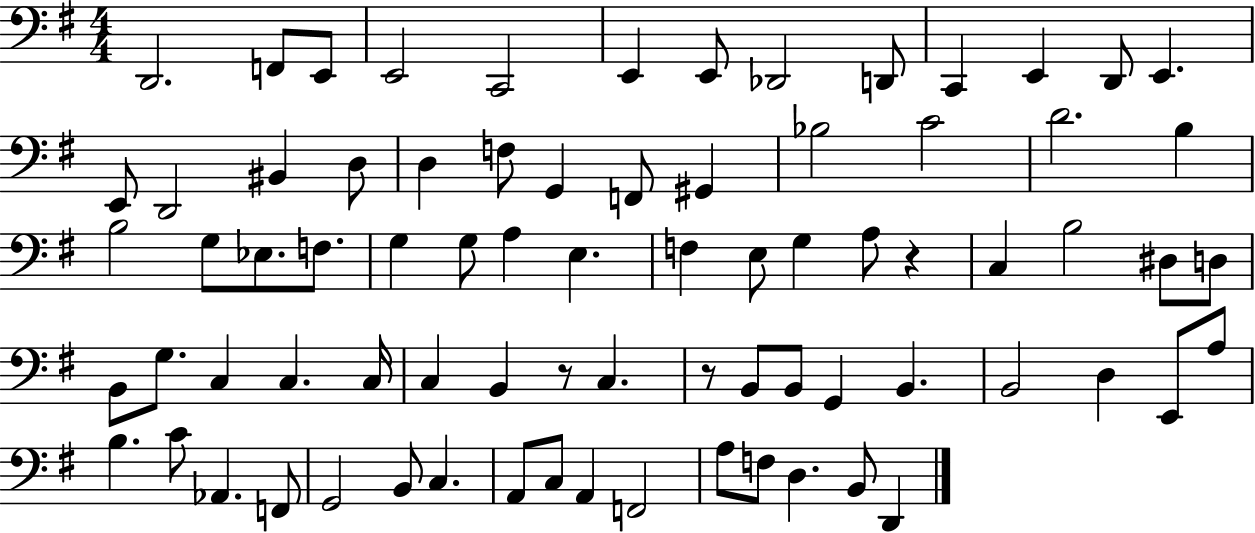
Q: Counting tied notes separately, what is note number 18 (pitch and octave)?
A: D3